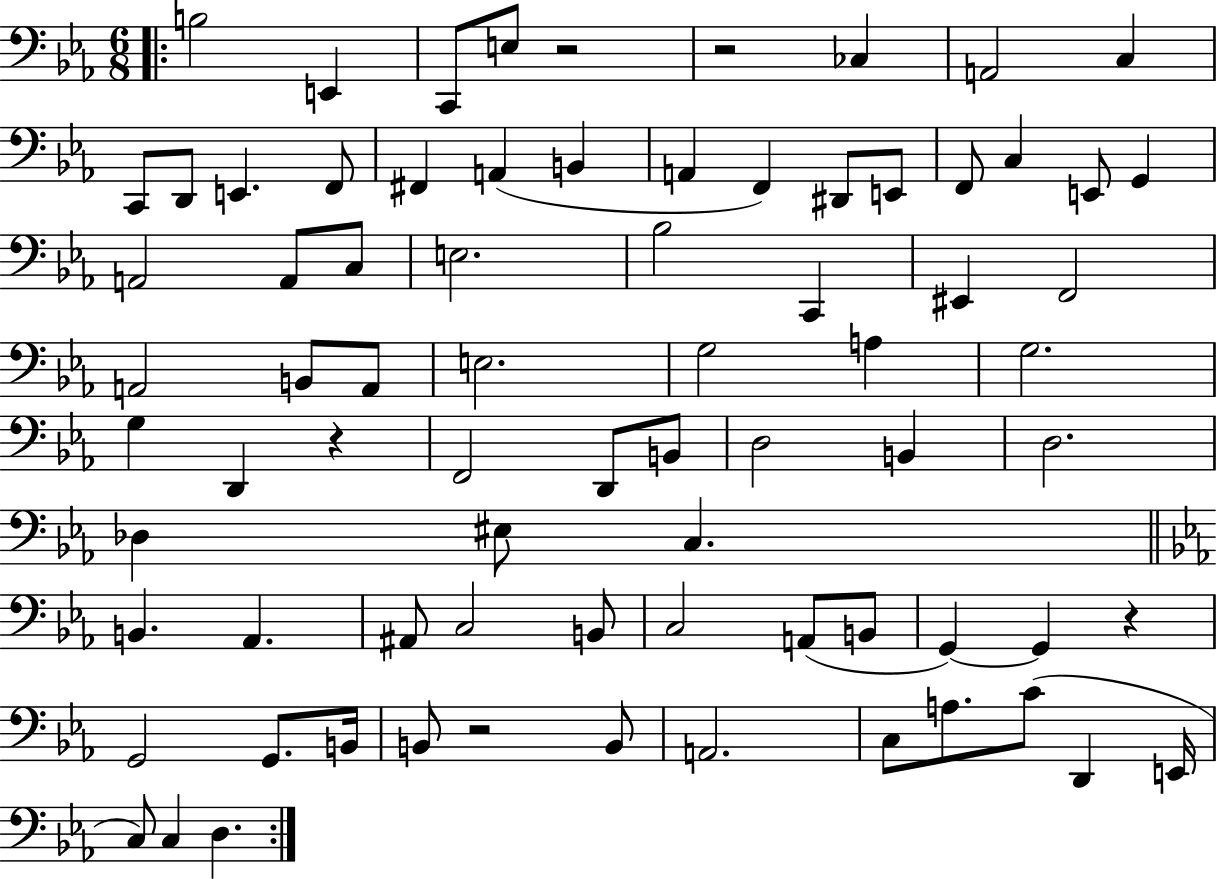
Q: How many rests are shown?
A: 5